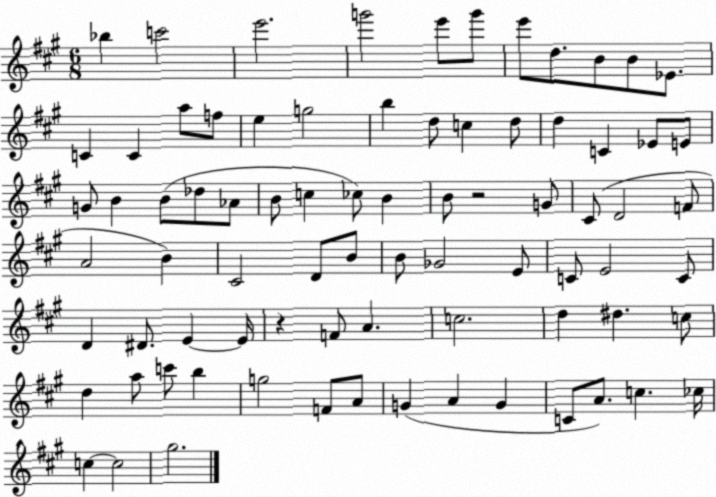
X:1
T:
M:6/8
L:1/8
K:A
_b2 =c'4 | e'6 | =g'4 e' =g' | e' d3/2 B B _E3/2 |
=C2 =C2 a =f | e2 =g4 | b2 d =c2 d | d2 =C2 _E =E |
=G B2 (B _d _A | B =c2 _c) B2 | B z4 =G | (C D4 =F |
A4 B2) | C4 D B | B _G4 E | =C E4 =C |
D2 ^D3/2 E2- E/2 | z2 =F A3 | =c6 | d2 ^d3 =c |
d2 a =c' b2 | =g4 =F A | (=G2 A2 =G2 | =C A3/2) =c3 _c/2 |
=c2- =c4 | g6 |]